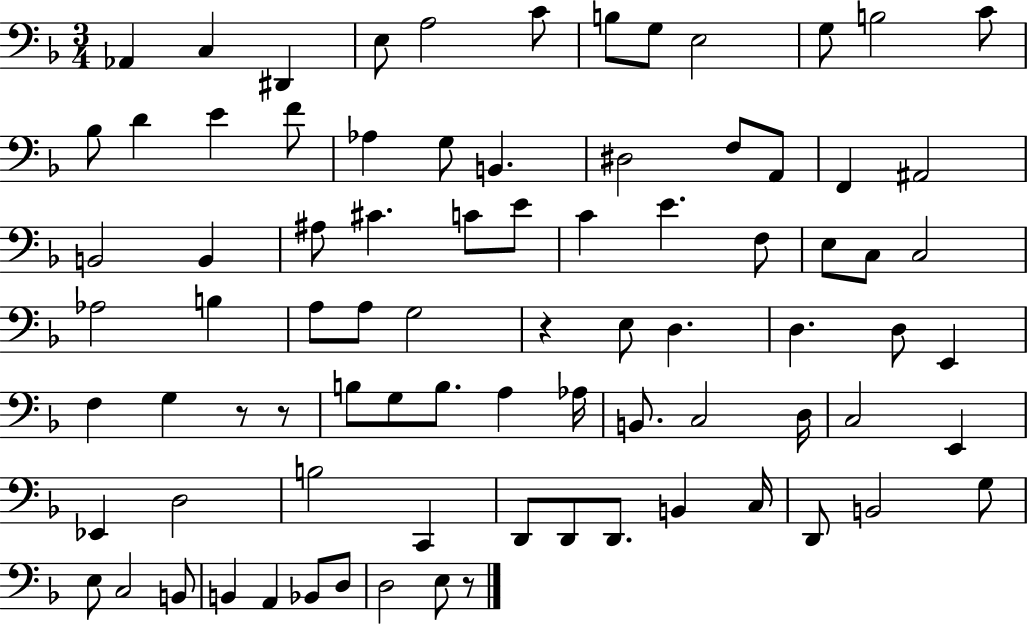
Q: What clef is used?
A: bass